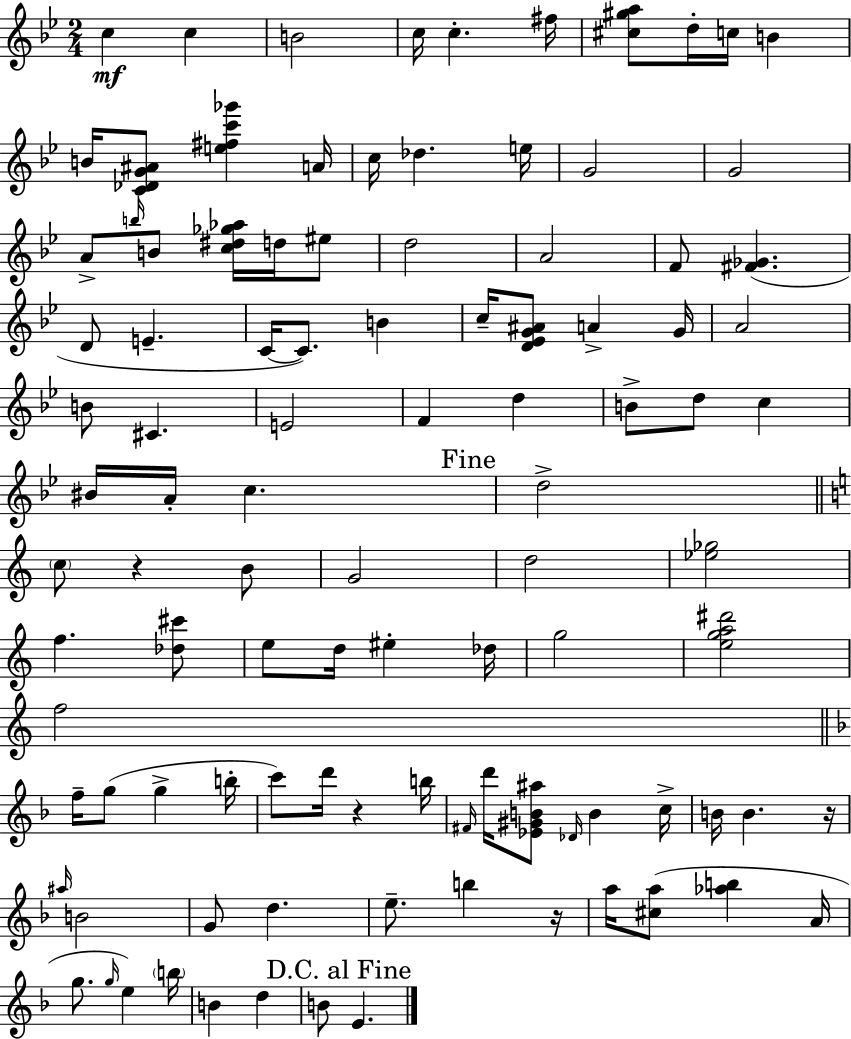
X:1
T:
M:2/4
L:1/8
K:Bb
!mf!c2 c2 | =B4 | c/2 .c3 ^f/2 | [^c^ga] .d/2 =c/2 =B2 |
=B/2 [C_DG^A] [=e^fc'_g']2 =A/2 | c/2 _d3 =e/2 | G4 | G4 |
!accent!A {=b/2} =B [c^d_g_a]/2 =d/2 ^e | d4 | A4 | F ([^F_G]3 |
D !tenuto!=E3 | C/2- C3/2) =B2 | !tenuto!c/2 [DEG^A] !accent!=A2 G/2 | A4 |
=B ^C3 | =E4 | F2 d2 | !accent!=B d c2 |
^B/2 .A/2 c3 "^Fine"| !accent!d4 ||
K:C
c z2 B | G4 | d4 | [_e_g]4 |
f3 [_d^c'] | e d/2 .^e2 _d/2 | g4 | [ega^d']4 |
f4 ||
K:F
!tenuto!f/2 (g !accent!g2 .=b/2 | c') d'/2 z2 =b/2 | {^F/2} d'/2 [_E^G=B^a] {_D/2} =B2 !accent!c/2 | =B/2 =B3 z/2 |
{^a/2} =B4 | G d3 | !tenuto!e3/2 =b2 z/2 | a/2 ([^ca] [_a=b]2 =A/2 |
g3/2 {g/2} e2) =b/2 | =B2 d2 | =B E3 "^D.C. al Fine"|]